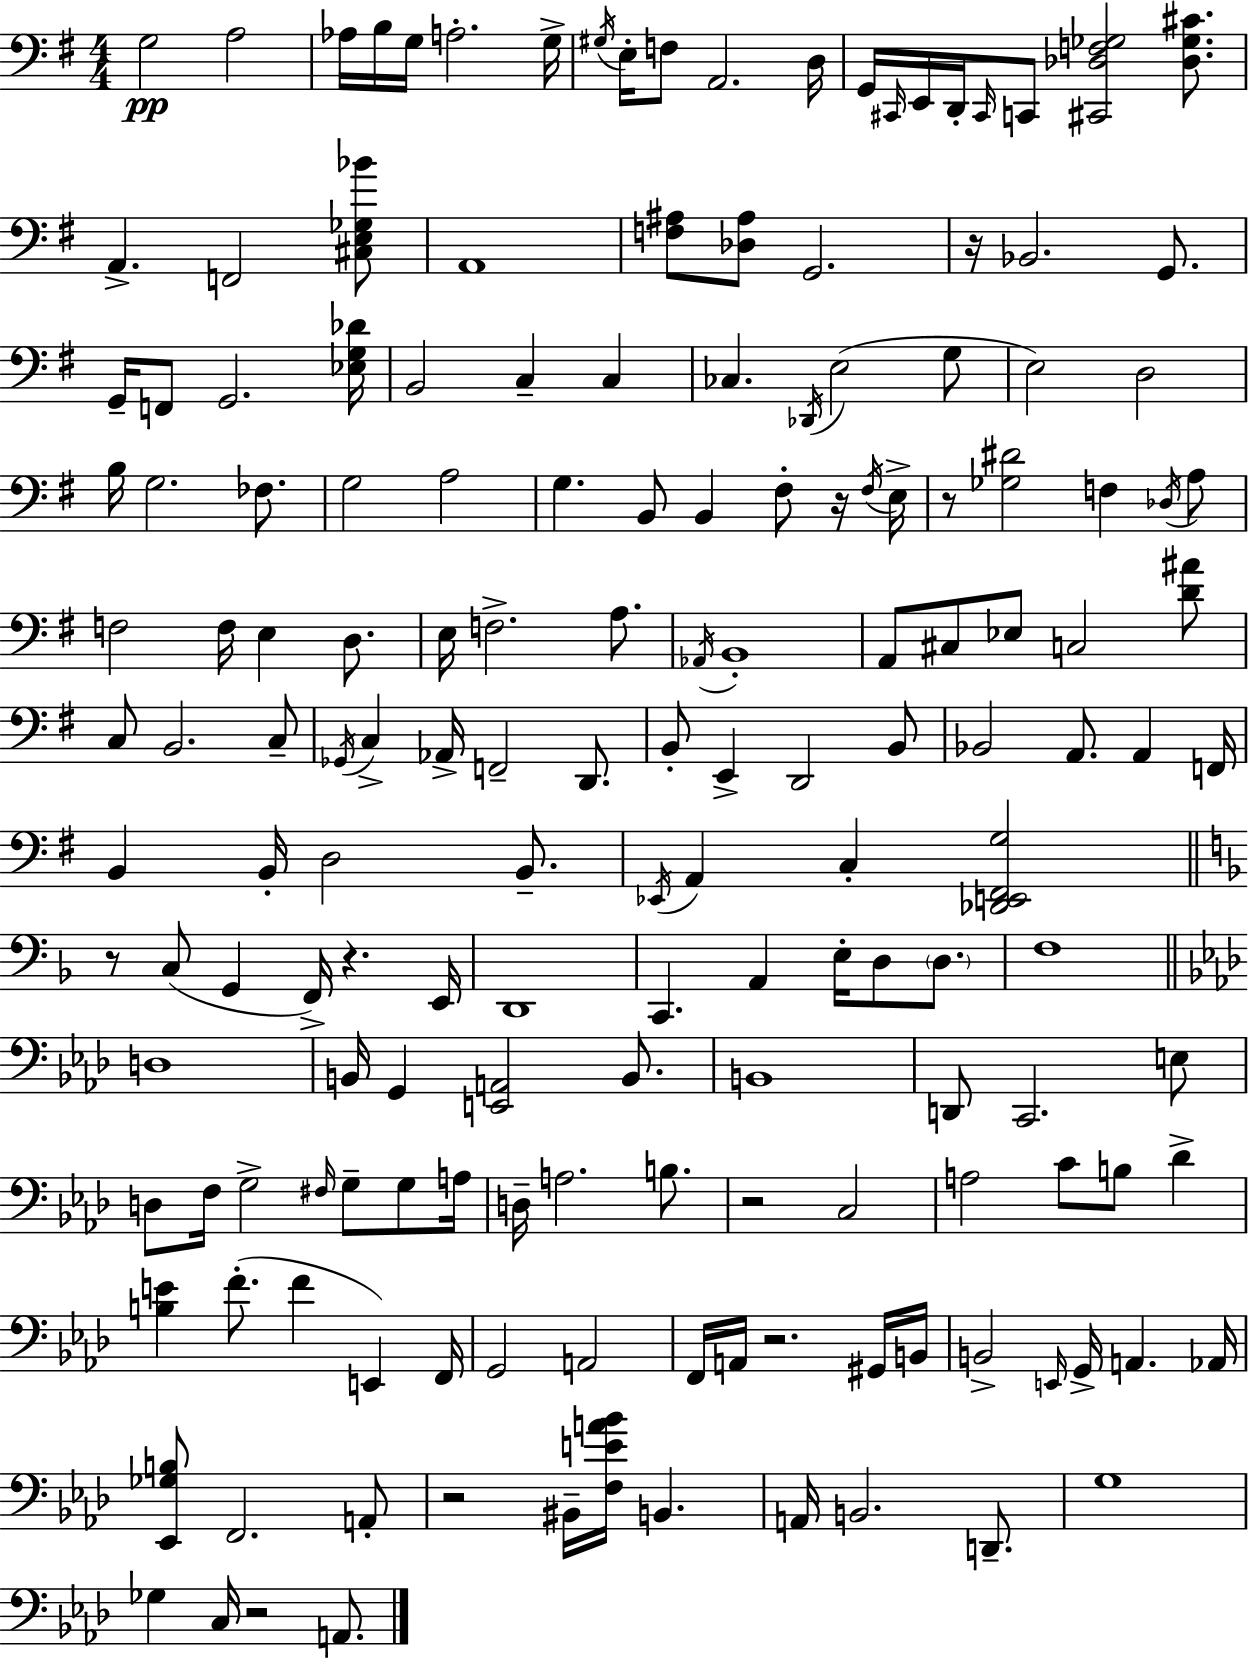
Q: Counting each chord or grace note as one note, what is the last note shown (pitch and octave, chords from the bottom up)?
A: A2